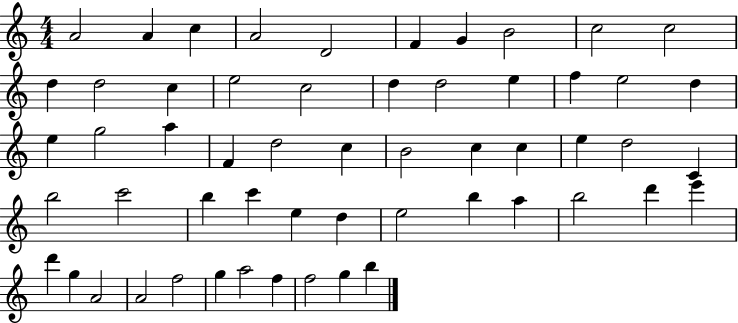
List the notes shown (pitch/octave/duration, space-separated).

A4/h A4/q C5/q A4/h D4/h F4/q G4/q B4/h C5/h C5/h D5/q D5/h C5/q E5/h C5/h D5/q D5/h E5/q F5/q E5/h D5/q E5/q G5/h A5/q F4/q D5/h C5/q B4/h C5/q C5/q E5/q D5/h C4/q B5/h C6/h B5/q C6/q E5/q D5/q E5/h B5/q A5/q B5/h D6/q E6/q D6/q G5/q A4/h A4/h F5/h G5/q A5/h F5/q F5/h G5/q B5/q